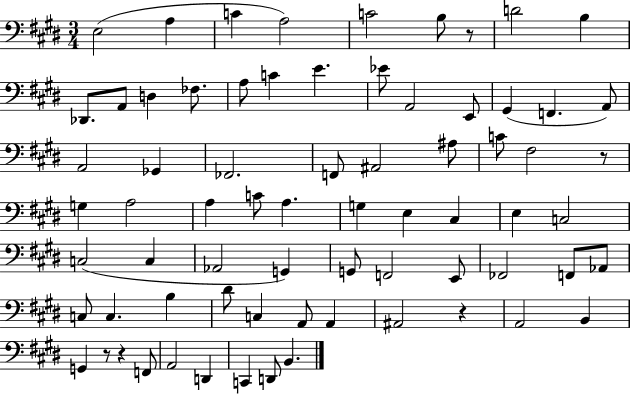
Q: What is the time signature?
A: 3/4